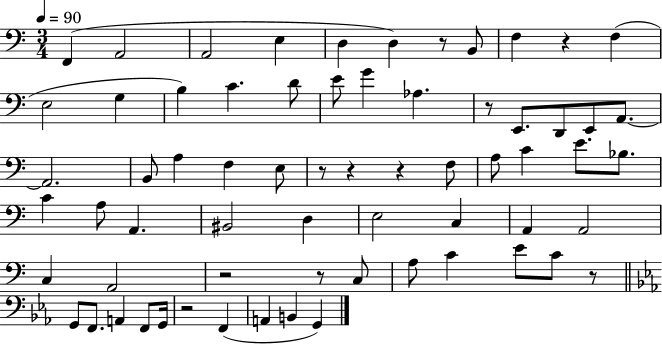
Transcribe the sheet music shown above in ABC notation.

X:1
T:
M:3/4
L:1/8
Q:1/4=90
K:C clef=bass
(F,,2 A,,4 | A,,4 E,2 | D,2 D,2) z B,, | F,2 z2 (F,2 |
E,4 G,2 | B,2) C3 D | E G2 _A,3 | z E,,3/2 D,, E,, A,,3/2- |
A,,6 | B,, A,2 F,2 E, | z z2 z2 F, | A, C2 E3/2 _B,3/2 |
C2 A, A,,3 | ^B,,4 D,2 | E,4 C,2 | A,,2 A,,4 |
C,2 A,,4 | z4 z C, | A, C2 E C z ||
K:Eb clef=bass
G,, F,,3/2 =A,,2 F,, G,,/2 | z4 (F,,2 | =A,,2 =B,,2 G,,2) |]